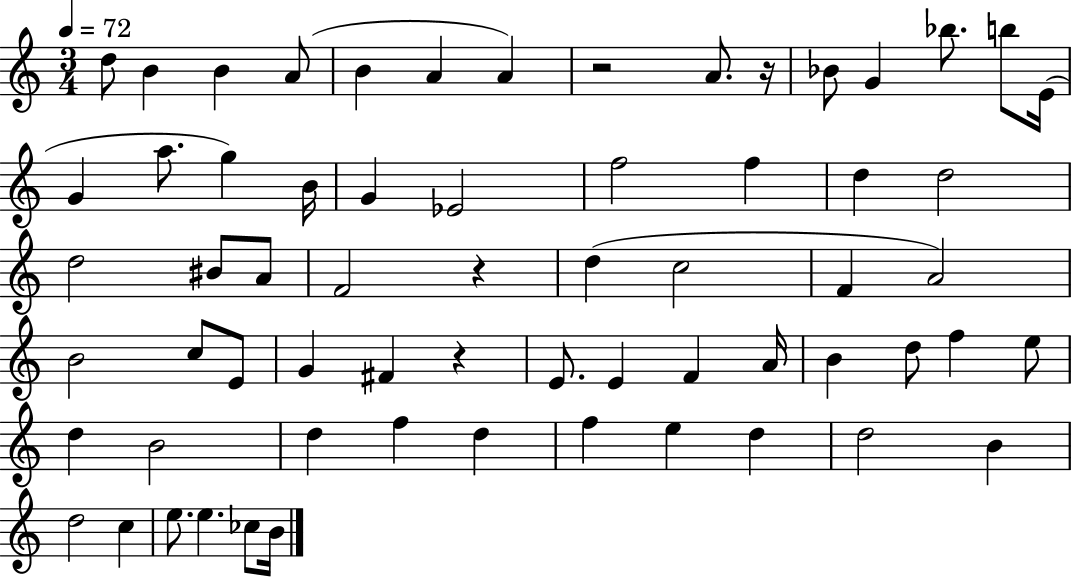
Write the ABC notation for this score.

X:1
T:
M:3/4
L:1/8
Q:1/4=72
K:C
d B2 B2 (A | B2 A2 A2) | z4 A3/2 z/2 | _B G2 _b3/2 =b (E/2 |
G2 a3/2 g2) B/2 | G2 _E4 | f4 f2 | d2 d4 |
d4 ^B A | F4 z2 | (d2 c4 | F2 A4) |
B4 c E | G2 ^F2 z2 | E3/2 E2 F2 A/2 | B2 d f2 e |
d2 B4 | d2 f2 d2 | f2 e2 d2 | d4 B2 |
d4 c2 | e3/2 e3 _c B/2 |]